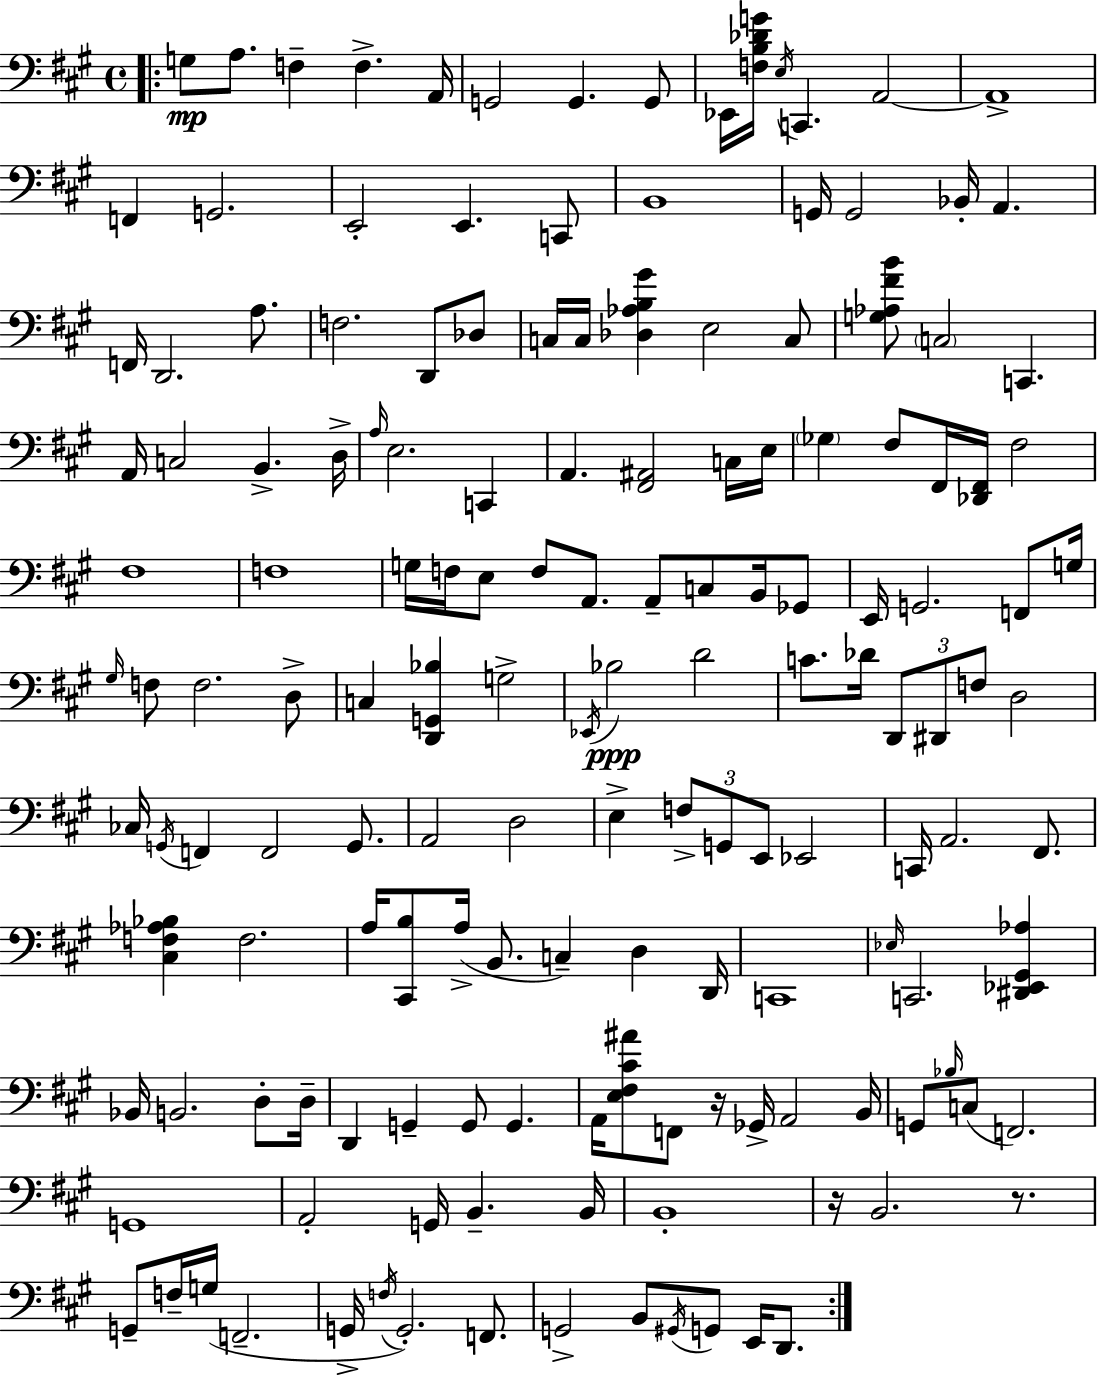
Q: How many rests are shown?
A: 3